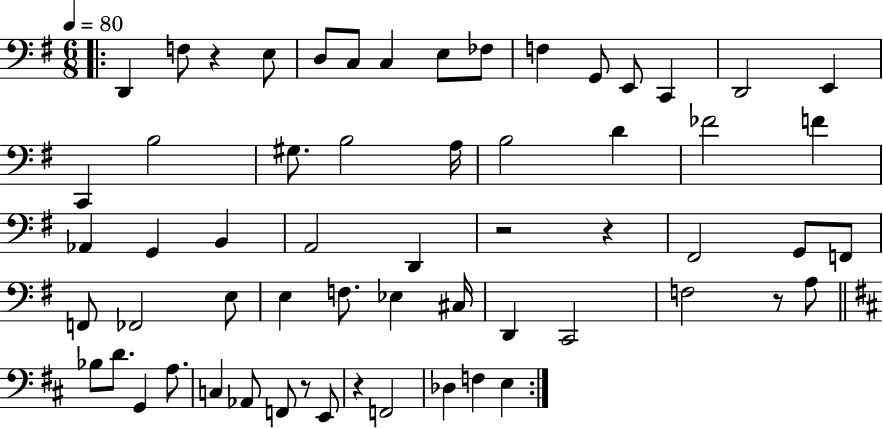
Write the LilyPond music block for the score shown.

{
  \clef bass
  \numericTimeSignature
  \time 6/8
  \key g \major
  \tempo 4 = 80
  \repeat volta 2 { \bar ".|:" d,4 f8 r4 e8 | d8 c8 c4 e8 fes8 | f4 g,8 e,8 c,4 | d,2 e,4 | \break c,4 b2 | gis8. b2 a16 | b2 d'4 | fes'2 f'4 | \break aes,4 g,4 b,4 | a,2 d,4 | r2 r4 | fis,2 g,8 f,8 | \break f,8 fes,2 e8 | e4 f8. ees4 cis16 | d,4 c,2 | f2 r8 a8 | \break \bar "||" \break \key d \major bes8 d'8. g,4 a8. | c4 aes,8 f,8 r8 e,8 | r4 f,2 | des4 f4 e4 | \break }
}